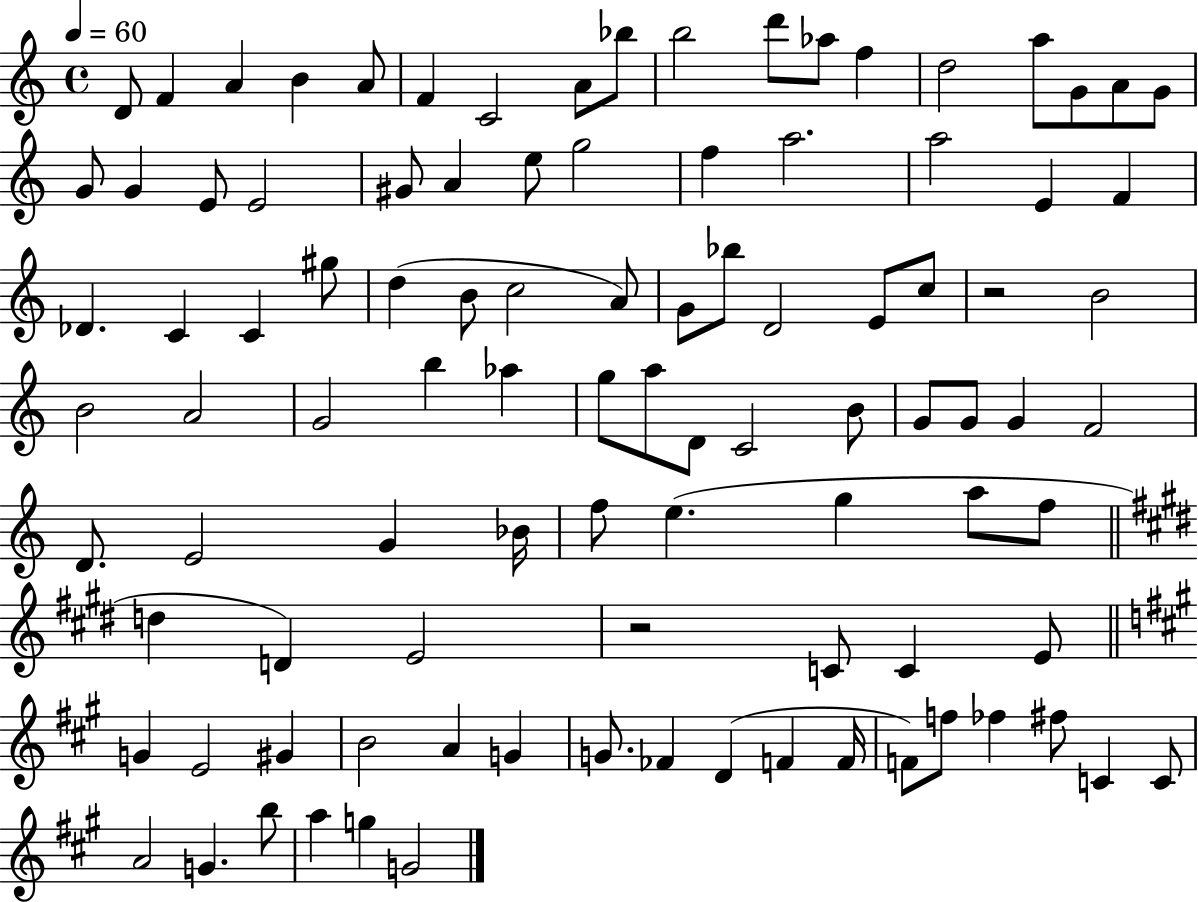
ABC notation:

X:1
T:
M:C
L:1/8
Q:1/4=60
K:C
D F2 A2 B2 A | F2 C4 A _b | b4 d' _a f2 | d4 a G A G |
G G2 E E4 | ^G A2 e =g4 | f2 a6 | a4 E2 F2 |
_D3 C2 C2 ^g | (d2 B c4 A) | G _b D4 E c | z4 B4 |
B4 A4 | G4 b2 _a2 | g a D C4 B | G G G2 F4 |
D3/2 E4 G2 _B/2 | f (e3 g2 a f ||
K:E
=d2 =D2) E4 | z4 =C =C2 E ||
K:A
=G2 E4 ^G2 | B4 A2 =G2 | =G3/2 _F2 (D2 =F2 =F/2 | =F) =f _f2 ^f =C2 =C |
A4 =G3 b | a2 =g2 =G4 |]